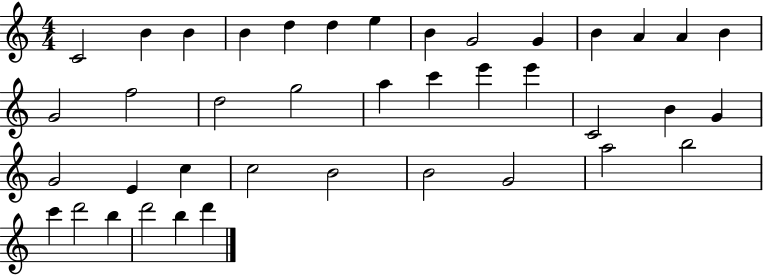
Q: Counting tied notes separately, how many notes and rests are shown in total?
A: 40